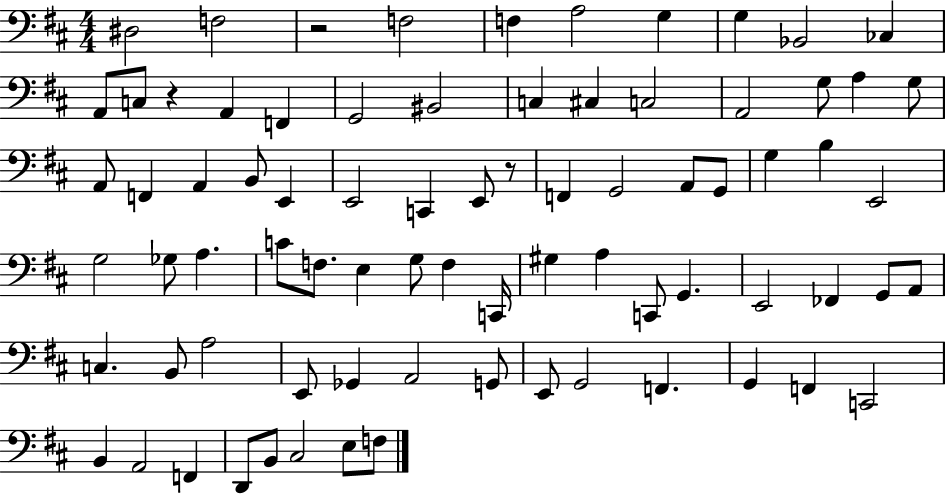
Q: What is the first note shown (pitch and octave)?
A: D#3